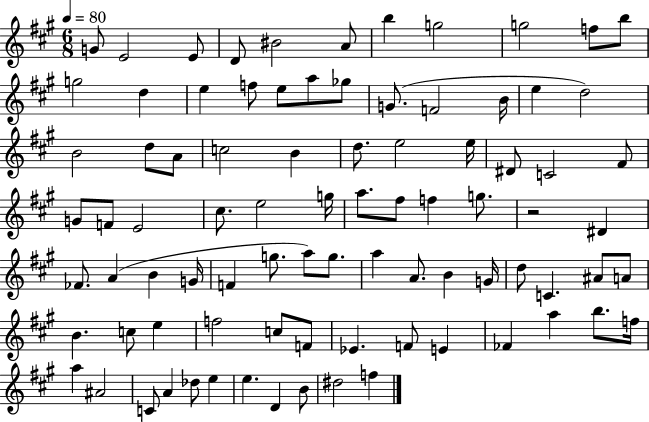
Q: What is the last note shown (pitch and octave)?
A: F5